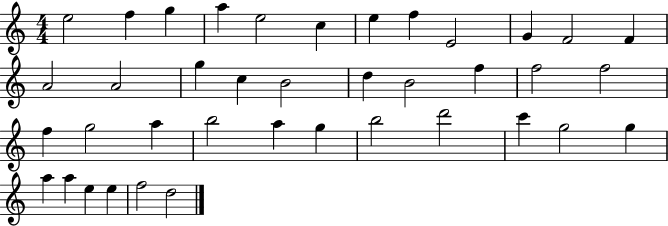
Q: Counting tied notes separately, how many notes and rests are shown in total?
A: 39